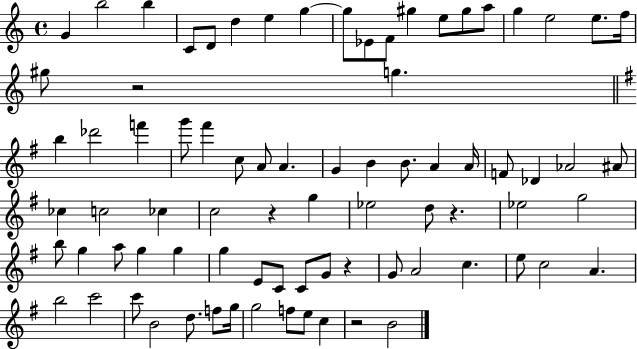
G4/q B5/h B5/q C4/e D4/e D5/q E5/q G5/q G5/e Eb4/e F4/e G#5/q E5/e G#5/e A5/e G5/q E5/h E5/e. F5/s G#5/e R/h G5/q. B5/q Db6/h F6/q G6/e F#6/q C5/e A4/e A4/q. G4/q B4/q B4/e. A4/q A4/s F4/e Db4/q Ab4/h A#4/e Cb5/q C5/h Cb5/q C5/h R/q G5/q Eb5/h D5/e R/q. Eb5/h G5/h B5/e G5/q A5/e G5/q G5/q G5/q E4/e C4/e C4/e G4/e R/q G4/e A4/h C5/q. E5/e C5/h A4/q. B5/h C6/h C6/e B4/h D5/e. F5/e G5/s G5/h F5/e E5/e C5/q R/h B4/h